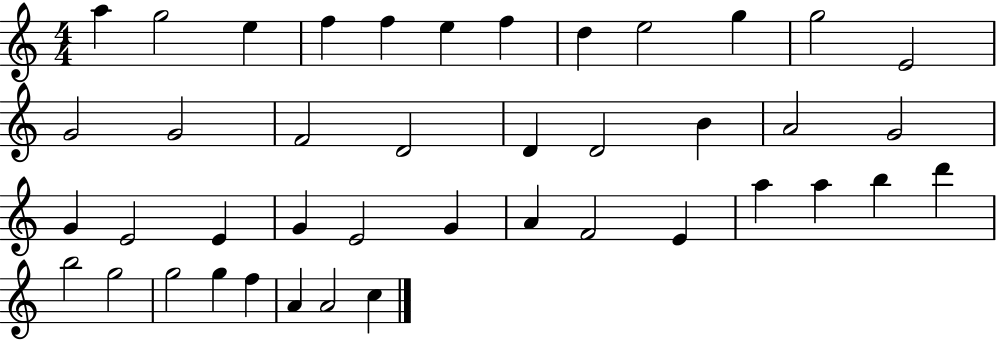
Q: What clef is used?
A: treble